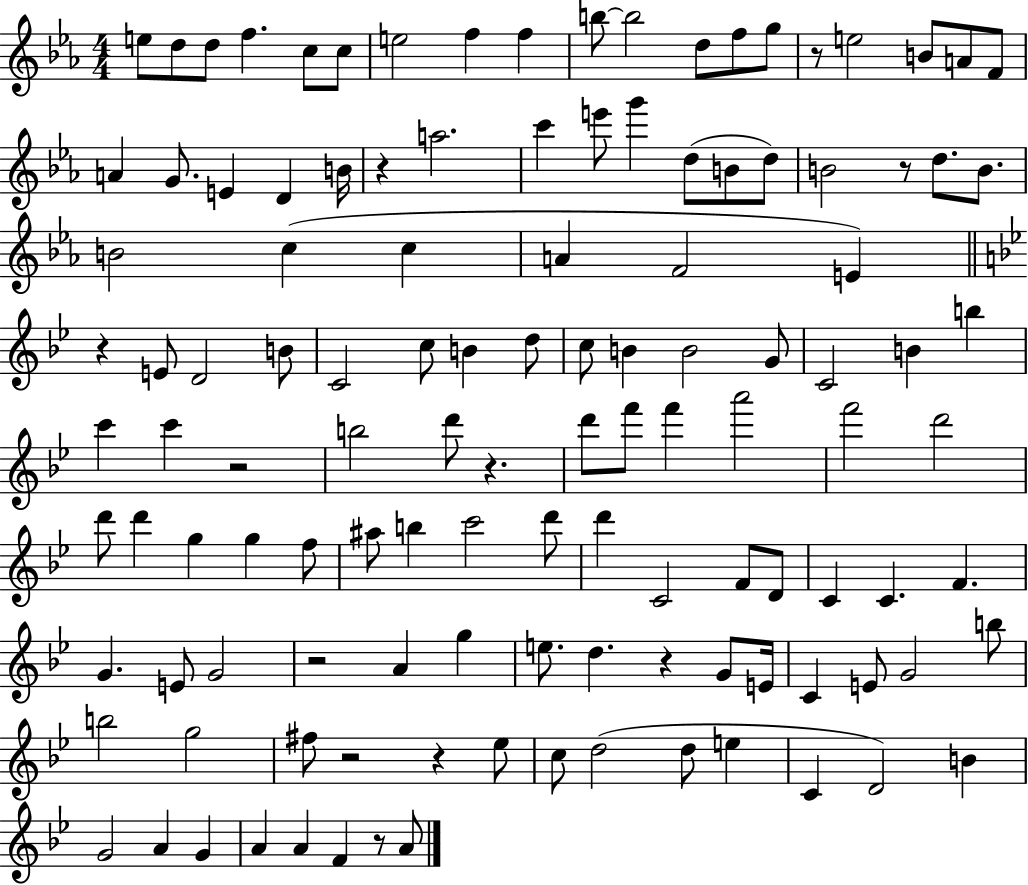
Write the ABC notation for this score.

X:1
T:
M:4/4
L:1/8
K:Eb
=e d d f3 c c | =e4 f2 f2 | =b- =b4 d f g | z =e4 =B =A F |
=A2 G3/2 =E2 D2 =B/2 | z2 =a6 | c'2 =e' g'2 (d =B d) | =B4 z d3/2 =B3/2 |
=B4 (c2 c2 | =A2 F4 =E2) ||
K:Gm
z2 =E D4 =B | C4 c =B2 d | c =B2 =B4 G | C4 =B2 =b2 |
c'2 c'2 z4 | =b4 d' z3 | d' f' f'2 a'4 | f'4 d'4 |
d' d'2 g2 g2 f | ^a =b2 c'4 d' | d'2 C4 F D | C2 C3 F3 |
G3 =E G4 | z4 A2 g2 | =e3/2 d3 z2 G =E/2 | C2 =E G4 =b |
=b4 g4 | ^f z4 z2 e | c (d4 d =e2 | C2 D4) =B2 |
G4 A2 G2 | A2 A2 F2 z A |]